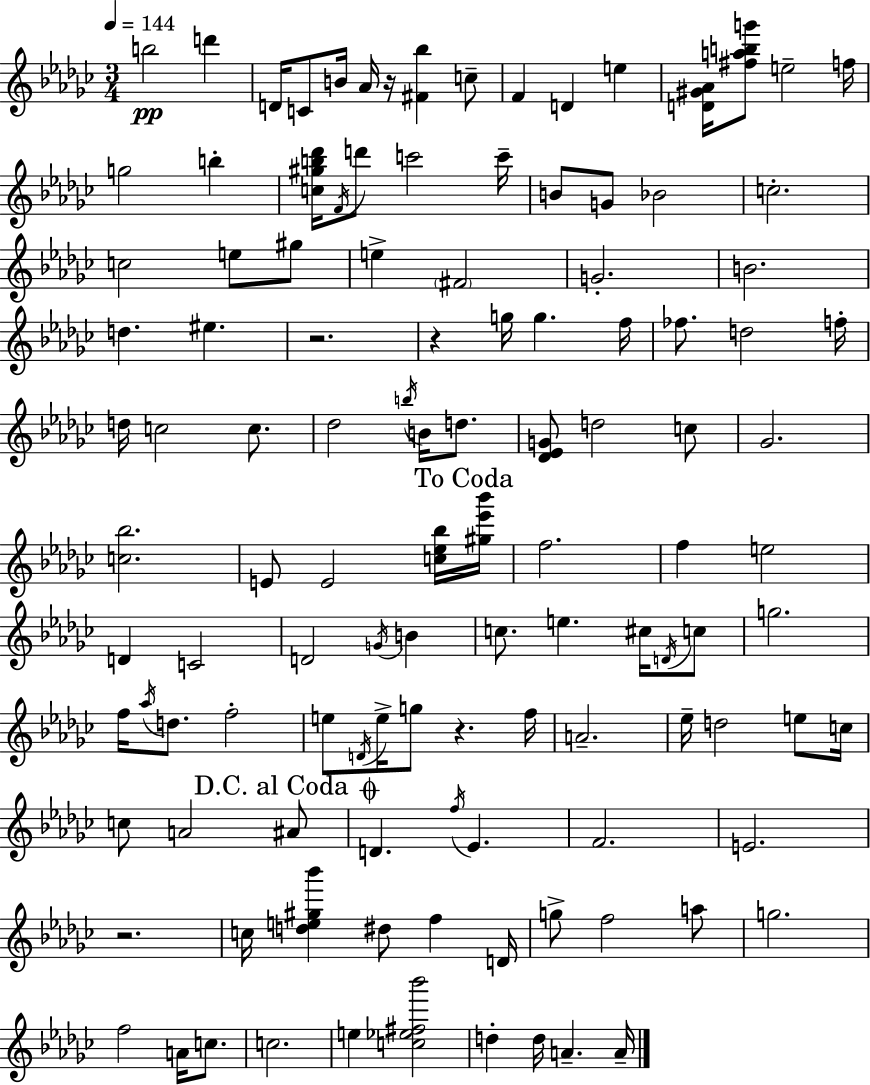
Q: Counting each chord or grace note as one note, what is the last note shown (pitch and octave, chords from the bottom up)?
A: A4